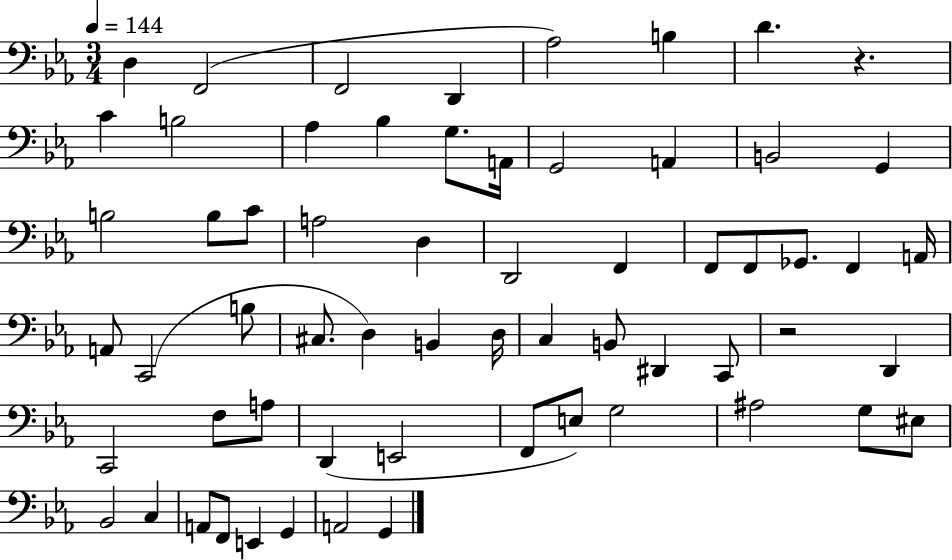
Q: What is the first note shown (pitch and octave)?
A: D3